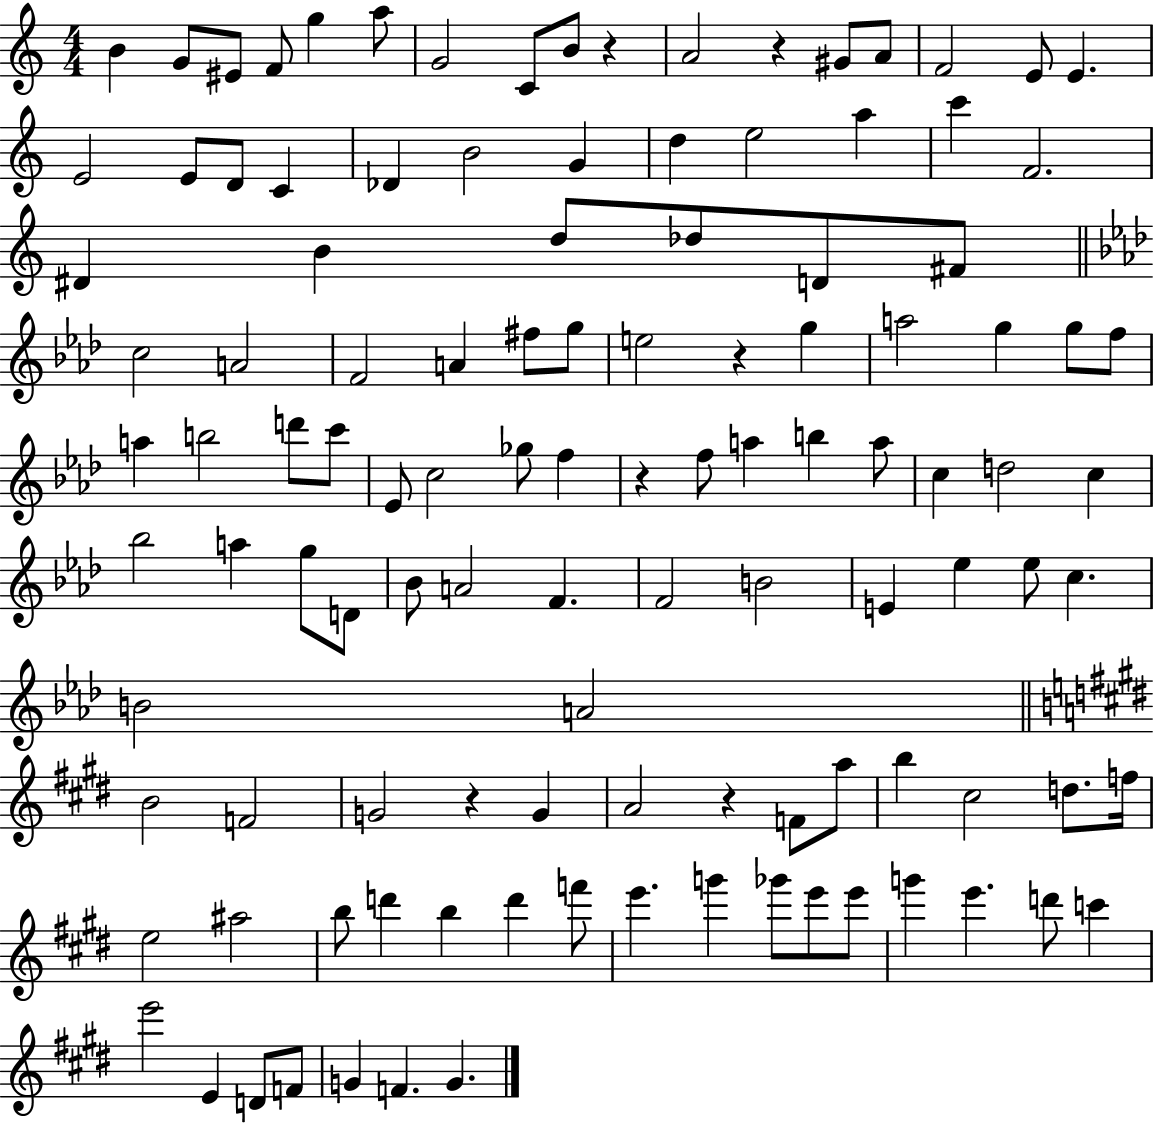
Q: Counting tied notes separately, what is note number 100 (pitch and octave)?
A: E6